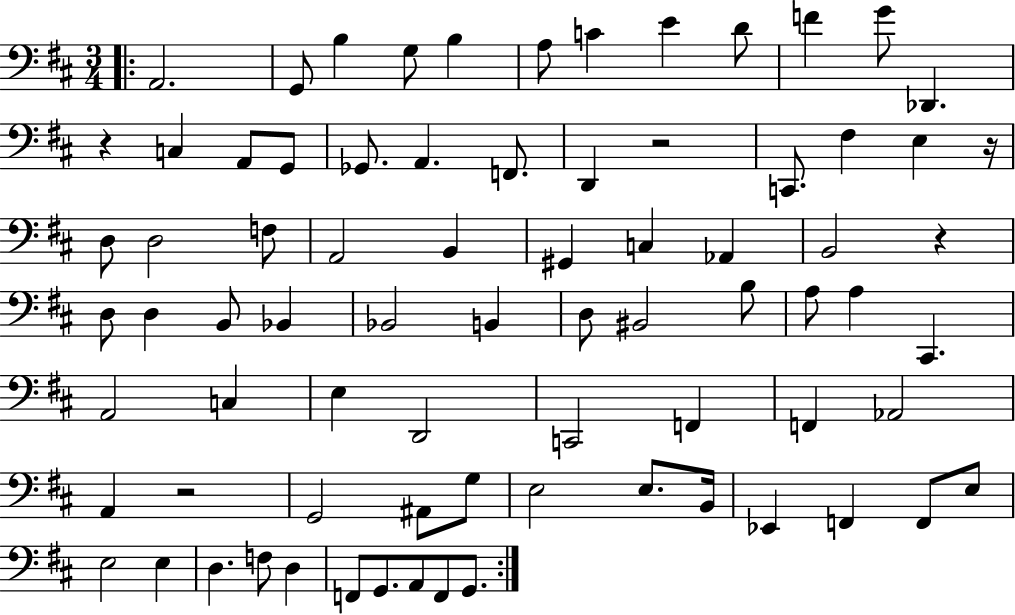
{
  \clef bass
  \numericTimeSignature
  \time 3/4
  \key d \major
  \repeat volta 2 { \bar ".|:" a,2. | g,8 b4 g8 b4 | a8 c'4 e'4 d'8 | f'4 g'8 des,4. | \break r4 c4 a,8 g,8 | ges,8. a,4. f,8. | d,4 r2 | c,8. fis4 e4 r16 | \break d8 d2 f8 | a,2 b,4 | gis,4 c4 aes,4 | b,2 r4 | \break d8 d4 b,8 bes,4 | bes,2 b,4 | d8 bis,2 b8 | a8 a4 cis,4. | \break a,2 c4 | e4 d,2 | c,2 f,4 | f,4 aes,2 | \break a,4 r2 | g,2 ais,8 g8 | e2 e8. b,16 | ees,4 f,4 f,8 e8 | \break e2 e4 | d4. f8 d4 | f,8 g,8. a,8 f,8 g,8. | }
}